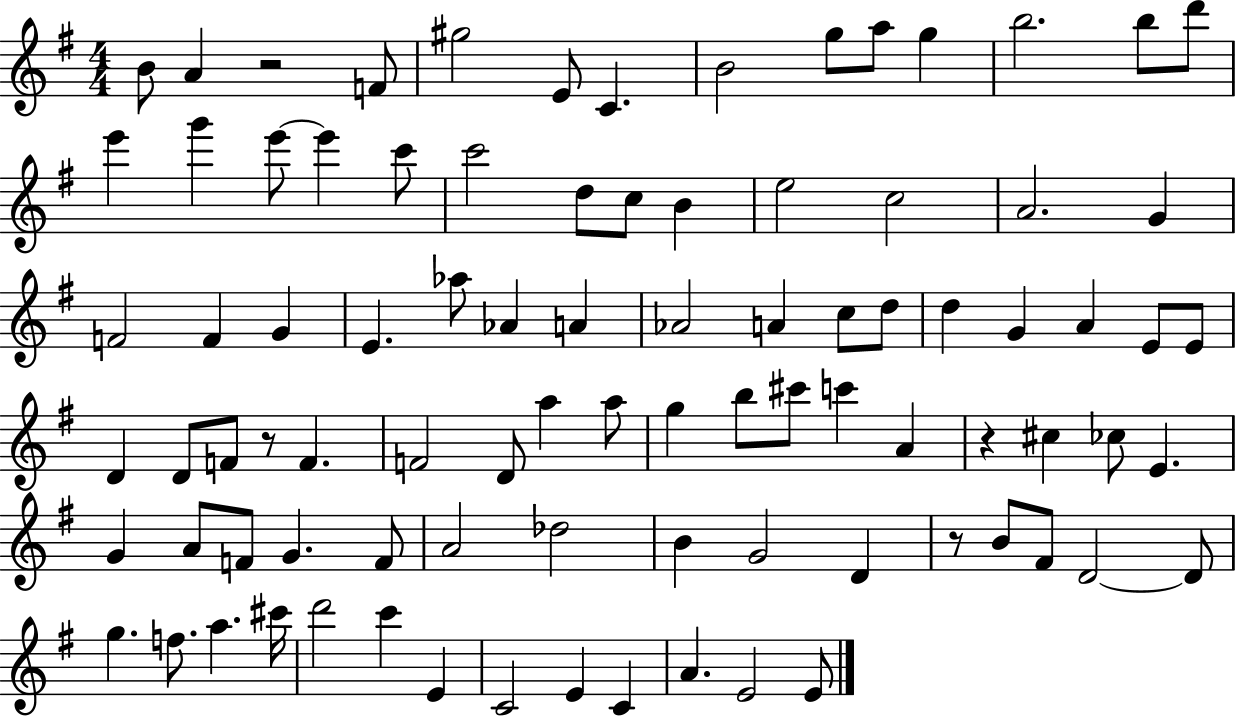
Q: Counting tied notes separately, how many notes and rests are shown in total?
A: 89